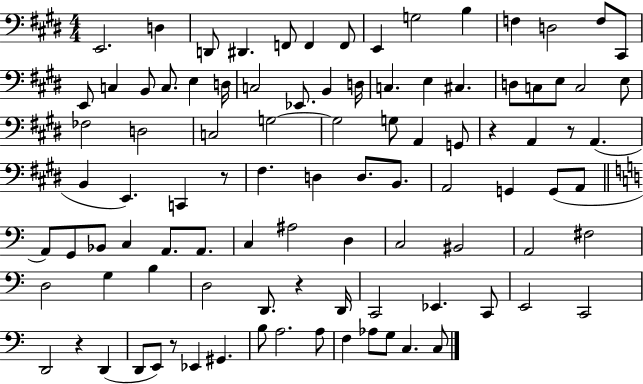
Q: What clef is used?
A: bass